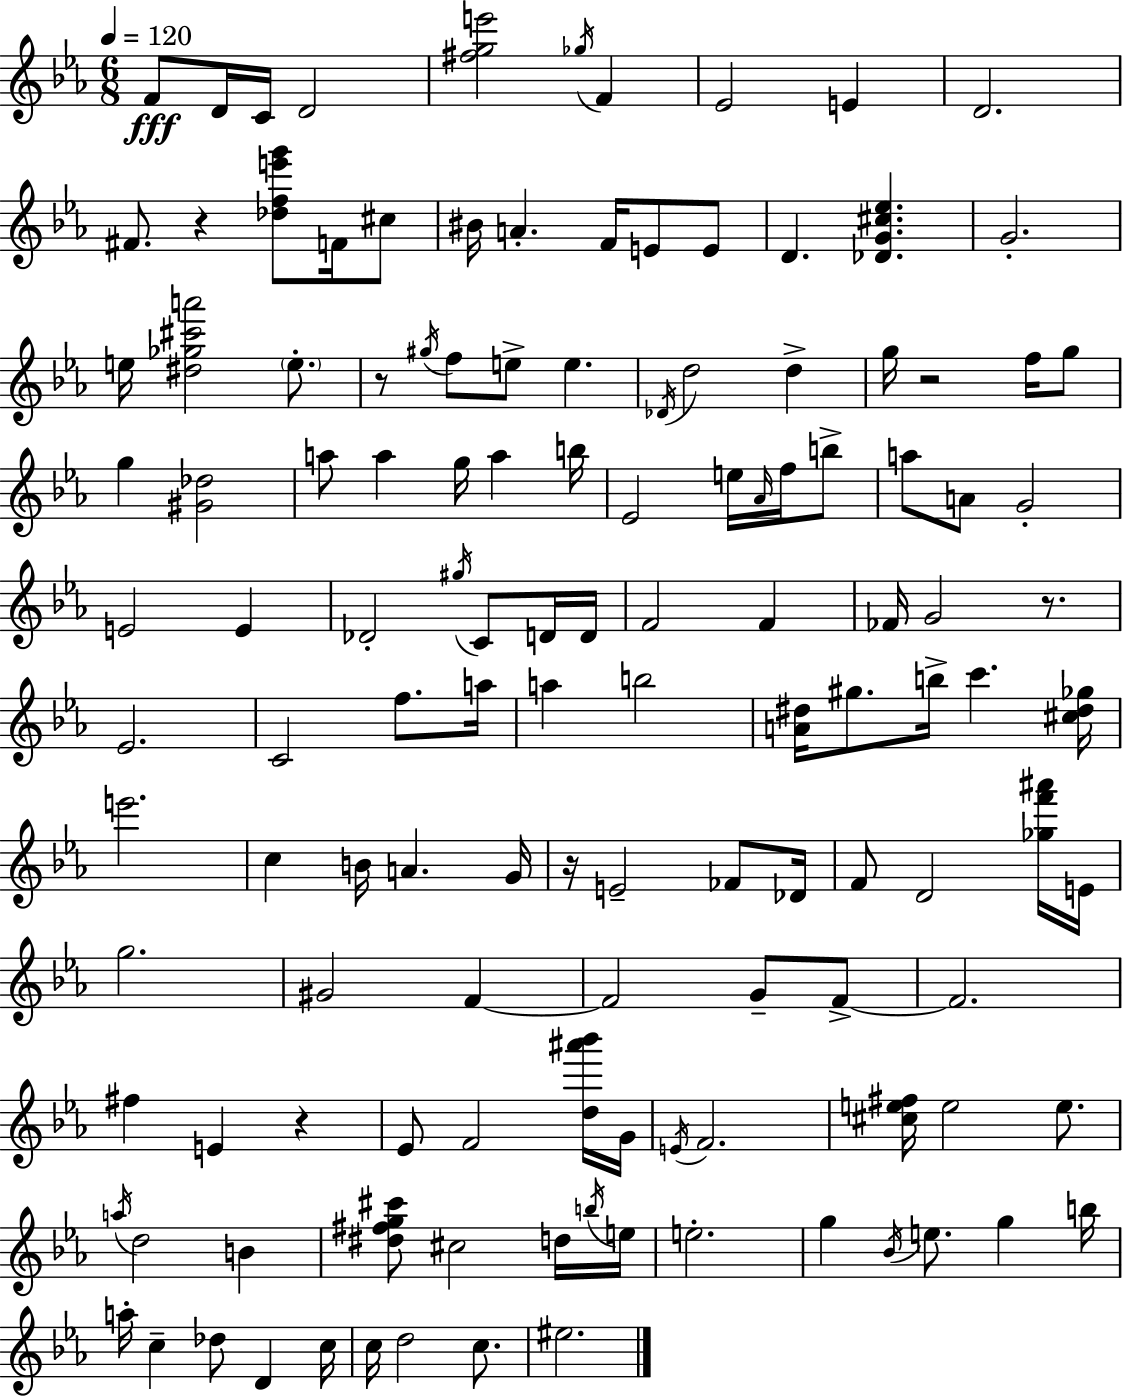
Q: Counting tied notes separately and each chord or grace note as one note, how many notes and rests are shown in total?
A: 131